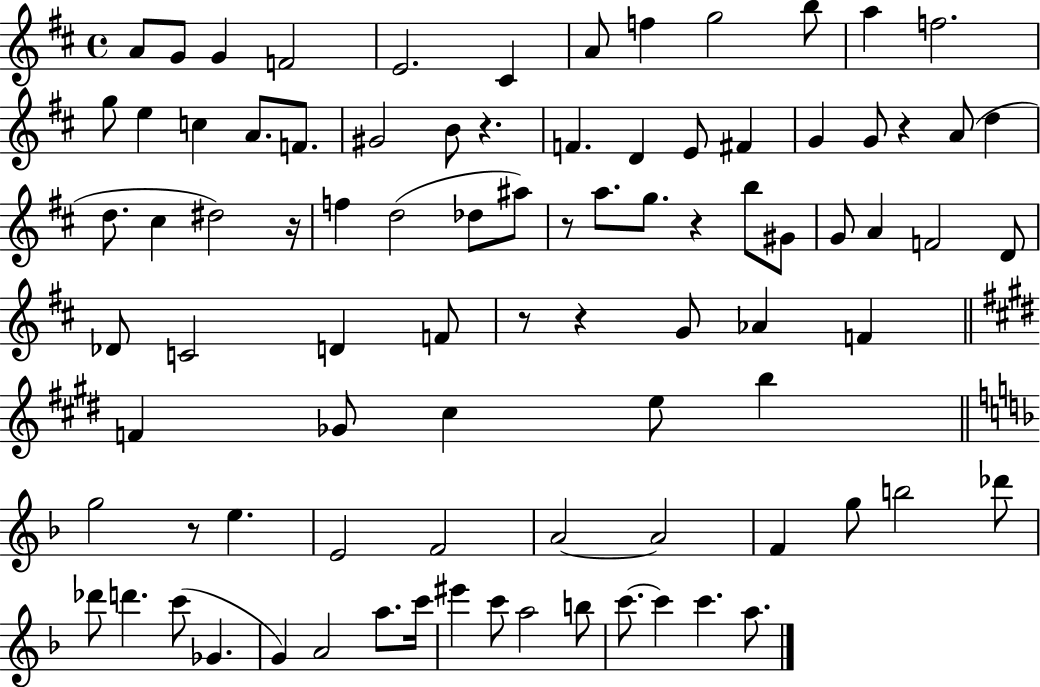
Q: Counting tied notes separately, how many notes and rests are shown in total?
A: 88